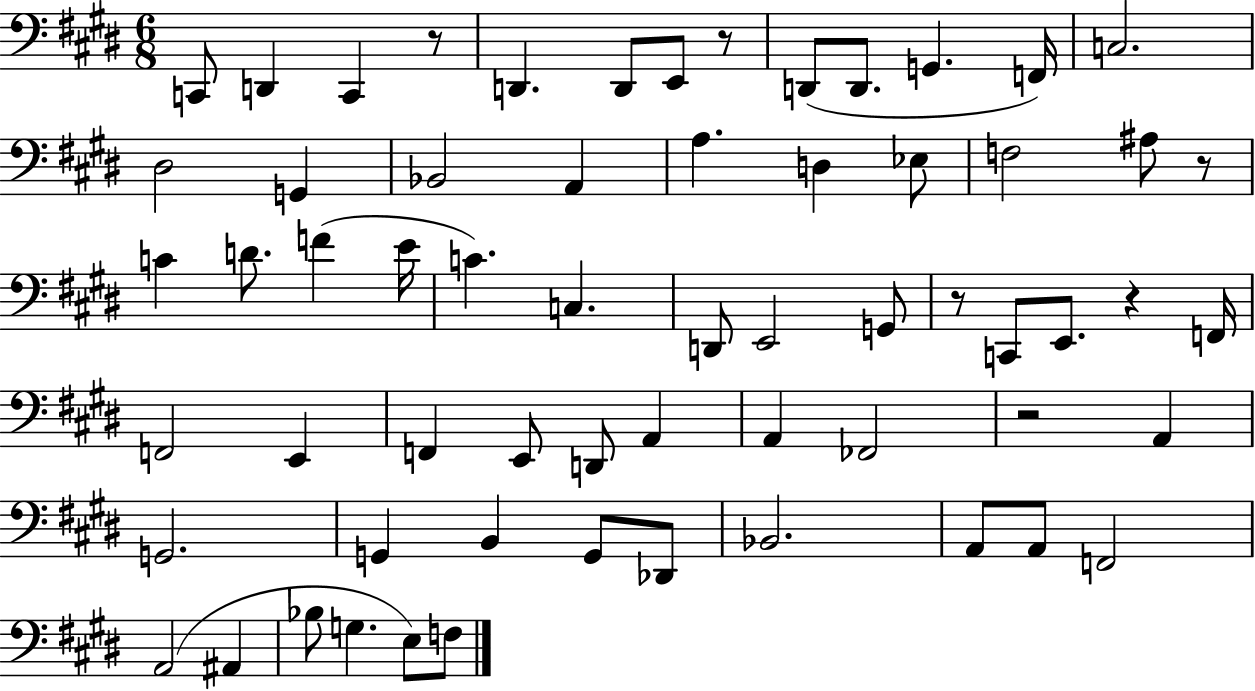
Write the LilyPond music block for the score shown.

{
  \clef bass
  \numericTimeSignature
  \time 6/8
  \key e \major
  c,8 d,4 c,4 r8 | d,4. d,8 e,8 r8 | d,8( d,8. g,4. f,16) | c2. | \break dis2 g,4 | bes,2 a,4 | a4. d4 ees8 | f2 ais8 r8 | \break c'4 d'8. f'4( e'16 | c'4.) c4. | d,8 e,2 g,8 | r8 c,8 e,8. r4 f,16 | \break f,2 e,4 | f,4 e,8 d,8 a,4 | a,4 fes,2 | r2 a,4 | \break g,2. | g,4 b,4 g,8 des,8 | bes,2. | a,8 a,8 f,2 | \break a,2( ais,4 | bes8 g4. e8) f8 | \bar "|."
}